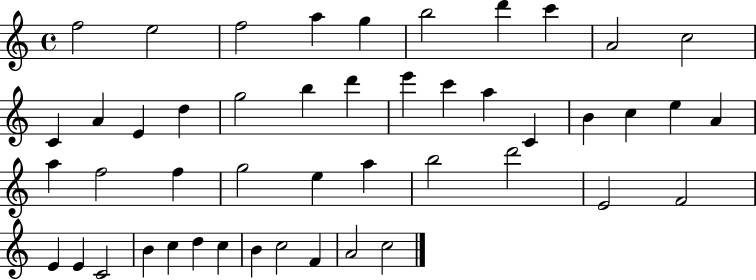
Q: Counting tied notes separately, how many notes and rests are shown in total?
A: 47